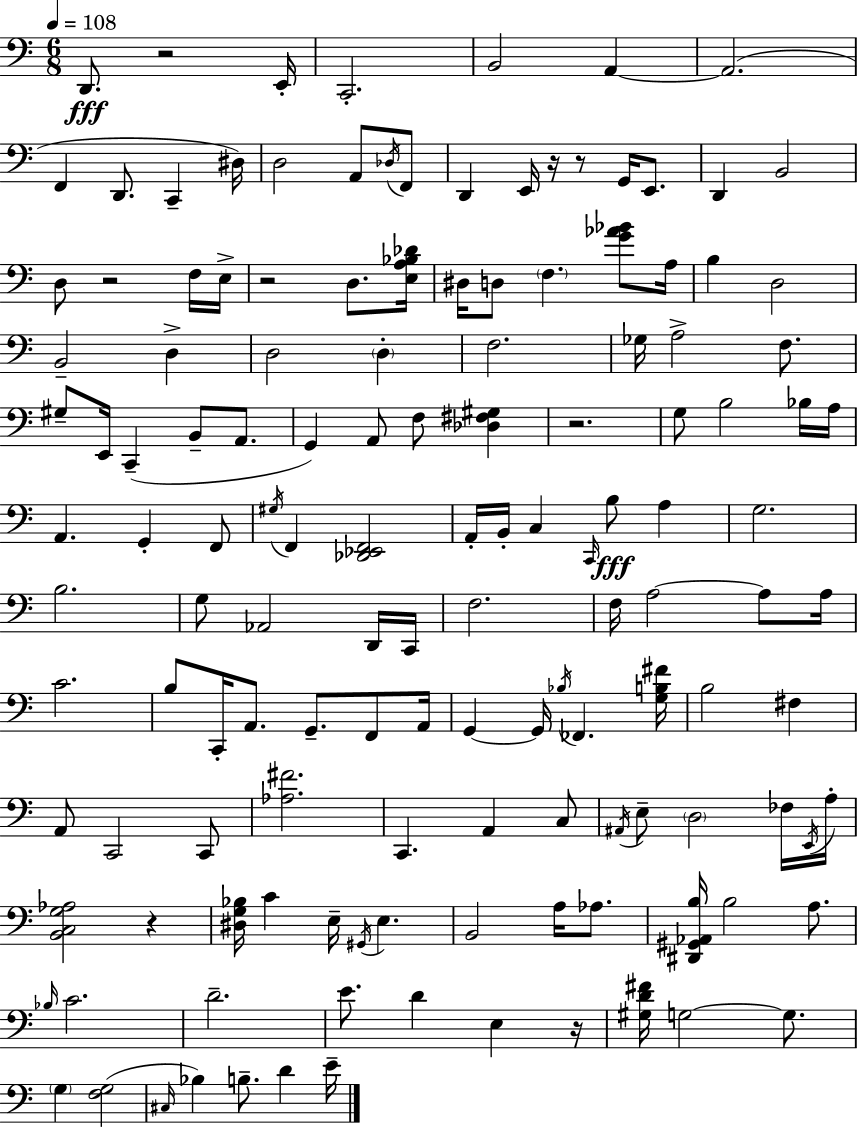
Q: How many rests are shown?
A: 8